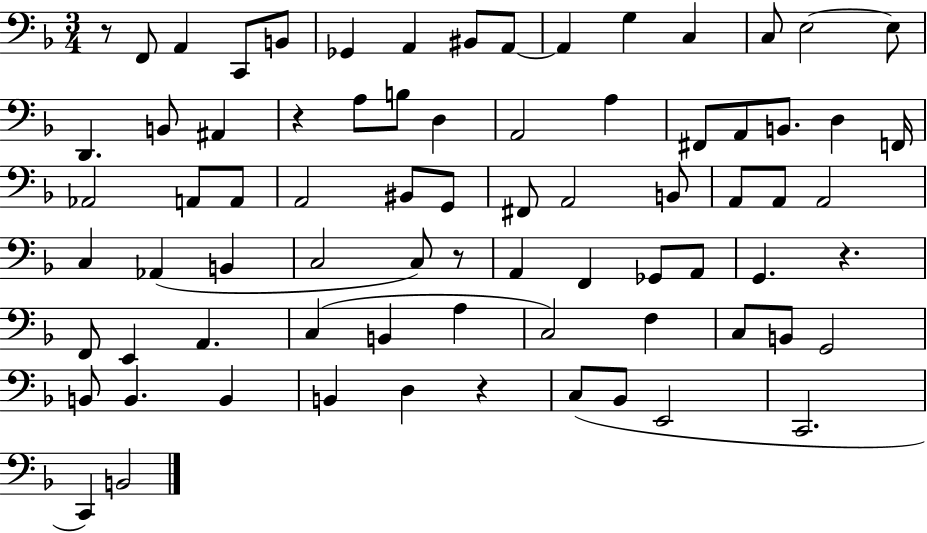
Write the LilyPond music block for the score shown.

{
  \clef bass
  \numericTimeSignature
  \time 3/4
  \key f \major
  r8 f,8 a,4 c,8 b,8 | ges,4 a,4 bis,8 a,8~ | a,4 g4 c4 | c8 e2~ e8 | \break d,4. b,8 ais,4 | r4 a8 b8 d4 | a,2 a4 | fis,8 a,8 b,8. d4 f,16 | \break aes,2 a,8 a,8 | a,2 bis,8 g,8 | fis,8 a,2 b,8 | a,8 a,8 a,2 | \break c4 aes,4( b,4 | c2 c8) r8 | a,4 f,4 ges,8 a,8 | g,4. r4. | \break f,8 e,4 a,4. | c4( b,4 a4 | c2) f4 | c8 b,8 g,2 | \break b,8 b,4. b,4 | b,4 d4 r4 | c8( bes,8 e,2 | c,2. | \break c,4) b,2 | \bar "|."
}